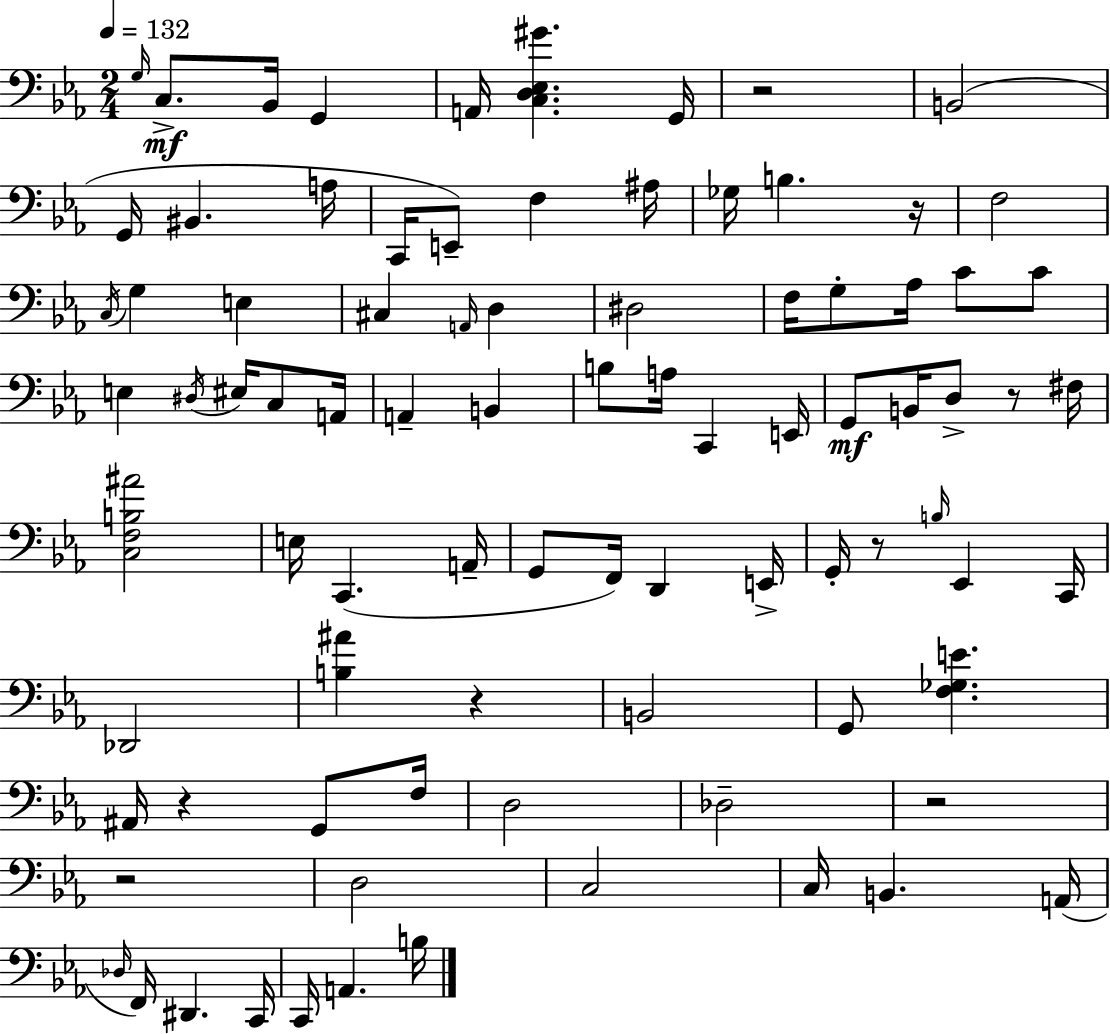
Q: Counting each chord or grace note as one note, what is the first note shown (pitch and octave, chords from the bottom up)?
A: G3